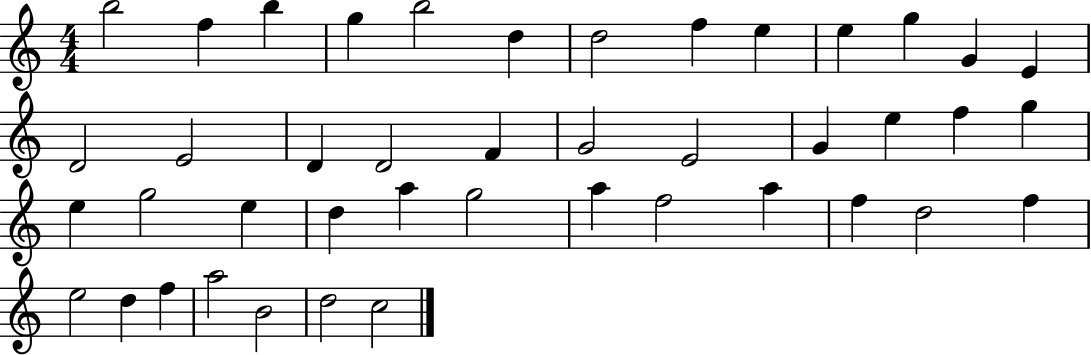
{
  \clef treble
  \numericTimeSignature
  \time 4/4
  \key c \major
  b''2 f''4 b''4 | g''4 b''2 d''4 | d''2 f''4 e''4 | e''4 g''4 g'4 e'4 | \break d'2 e'2 | d'4 d'2 f'4 | g'2 e'2 | g'4 e''4 f''4 g''4 | \break e''4 g''2 e''4 | d''4 a''4 g''2 | a''4 f''2 a''4 | f''4 d''2 f''4 | \break e''2 d''4 f''4 | a''2 b'2 | d''2 c''2 | \bar "|."
}